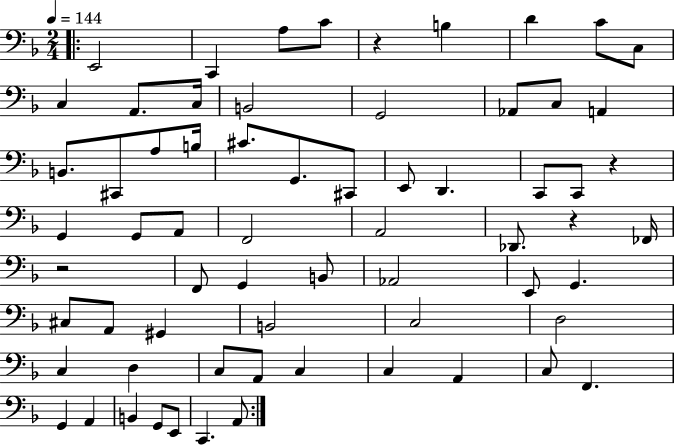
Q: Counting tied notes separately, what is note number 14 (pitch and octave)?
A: Ab2